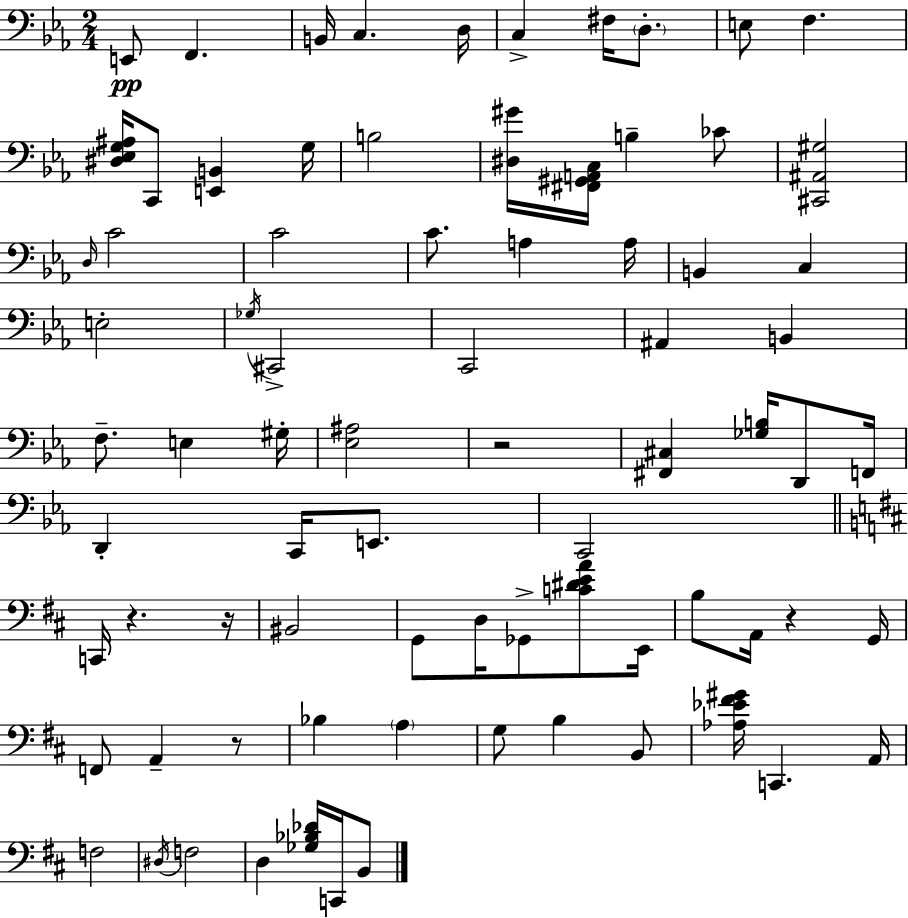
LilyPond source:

{
  \clef bass
  \numericTimeSignature
  \time 2/4
  \key ees \major
  e,8\pp f,4. | b,16 c4. d16 | c4-> fis16 \parenthesize d8.-. | e8 f4. | \break <dis ees g ais>16 c,8 <e, b,>4 g16 | b2 | <dis gis'>16 <fis, gis, a, c>16 b4-- ces'8 | <cis, ais, gis>2 | \break \grace { d16 } c'2 | c'2 | c'8. a4 a16 | b,4 c4 | \break e2-. | \acciaccatura { ges16 } cis,2-> | c,2 | ais,4 b,4 | \break f8.-- e4 gis16-. | <ees ais>2 | r2 | <fis, cis>4 <ges b>16 d,8 f,16 | \break d,4-. c,16 e,8. | c,2 | \bar "||" \break \key d \major c,16 r4. r16 | bis,2 | g,8 d16 ges,8-> <c' dis' e' a'>8 e,16 | b8 a,16 r4 g,16 | \break f,8 a,4-- r8 | bes4 \parenthesize a4 | g8 b4 b,8 | <aes ees' fis' gis'>16 c,4. a,16 | \break f2 | \acciaccatura { dis16 } f2 | d4 <ges bes des'>16 c,16 b,8 | \bar "|."
}